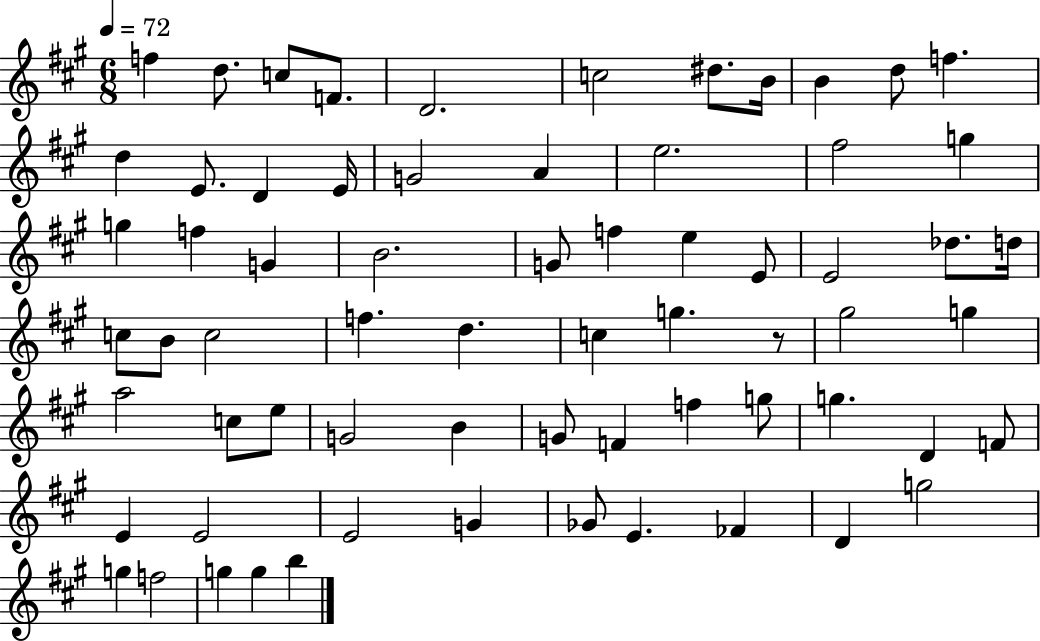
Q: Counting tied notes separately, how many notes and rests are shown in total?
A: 67